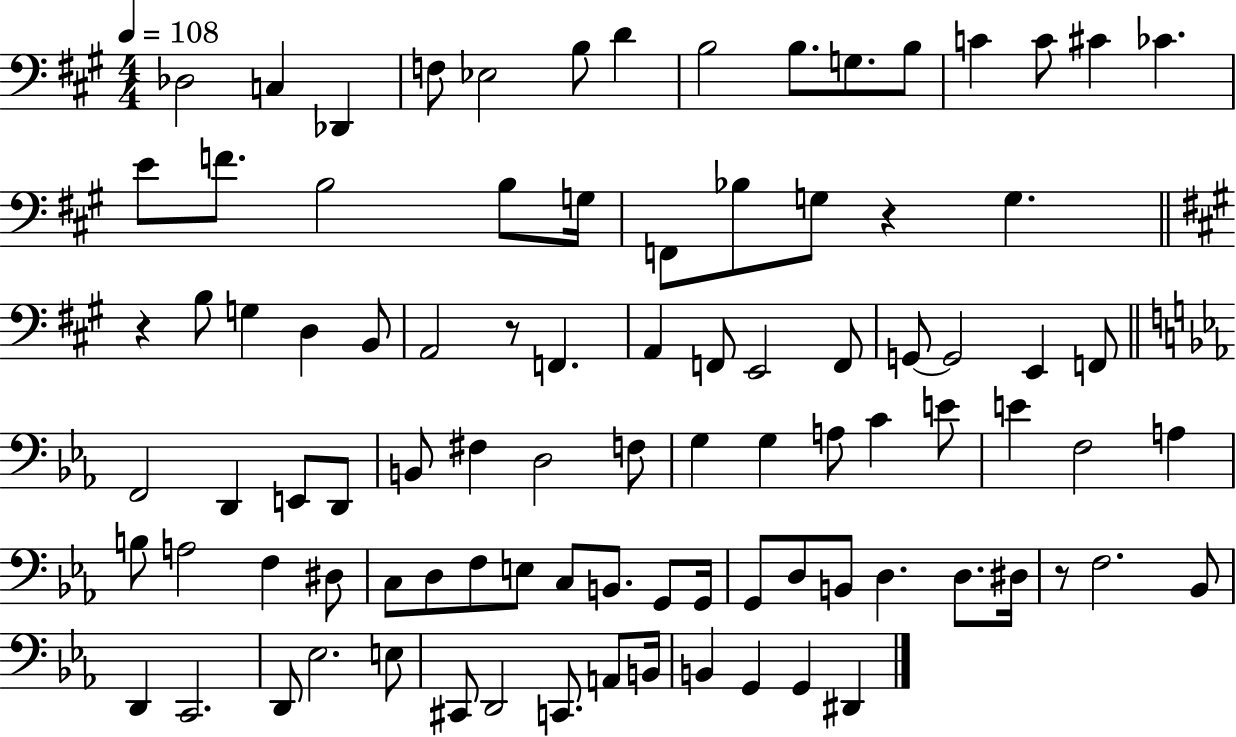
Db3/h C3/q Db2/q F3/e Eb3/h B3/e D4/q B3/h B3/e. G3/e. B3/e C4/q C4/e C#4/q Cb4/q. E4/e F4/e. B3/h B3/e G3/s F2/e Bb3/e G3/e R/q G3/q. R/q B3/e G3/q D3/q B2/e A2/h R/e F2/q. A2/q F2/e E2/h F2/e G2/e G2/h E2/q F2/e F2/h D2/q E2/e D2/e B2/e F#3/q D3/h F3/e G3/q G3/q A3/e C4/q E4/e E4/q F3/h A3/q B3/e A3/h F3/q D#3/e C3/e D3/e F3/e E3/e C3/e B2/e. G2/e G2/s G2/e D3/e B2/e D3/q. D3/e. D#3/s R/e F3/h. Bb2/e D2/q C2/h. D2/e Eb3/h. E3/e C#2/e D2/h C2/e. A2/e B2/s B2/q G2/q G2/q D#2/q